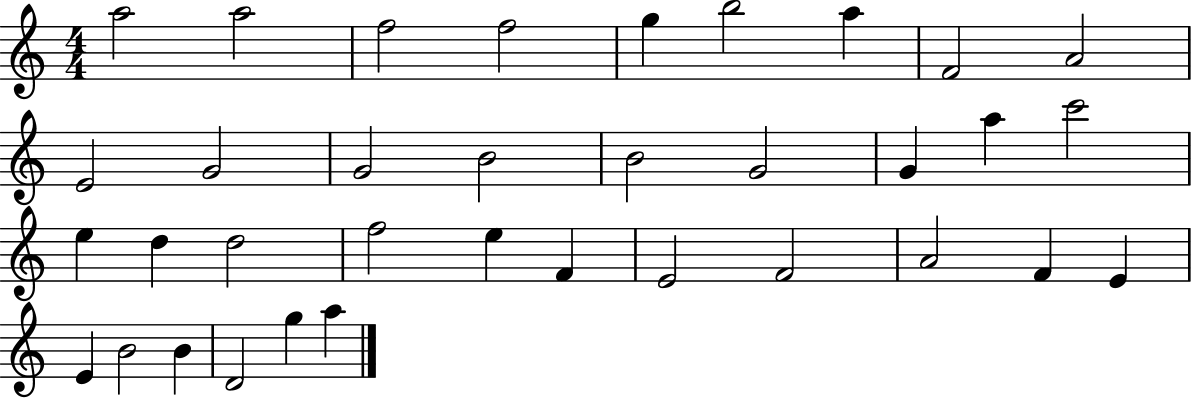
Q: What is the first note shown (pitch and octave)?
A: A5